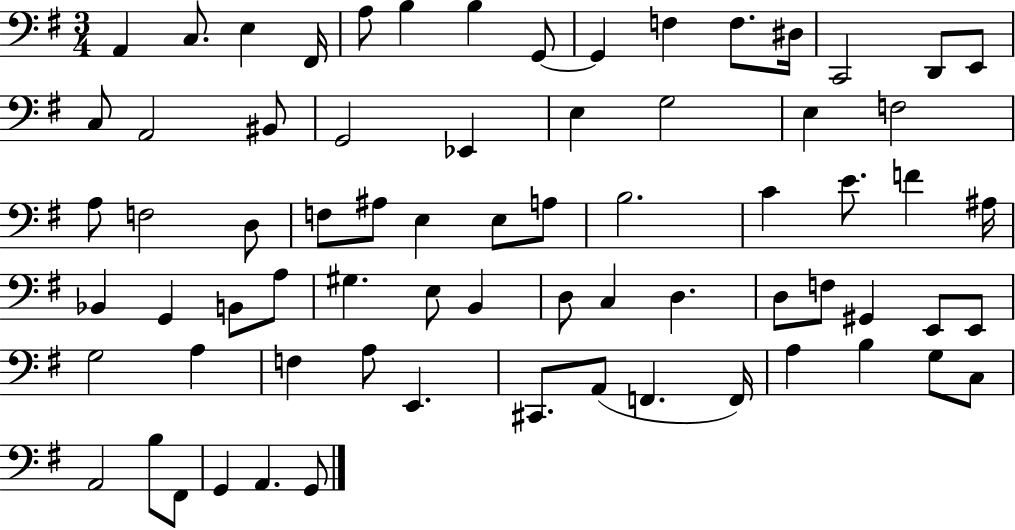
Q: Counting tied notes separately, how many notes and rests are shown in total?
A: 71